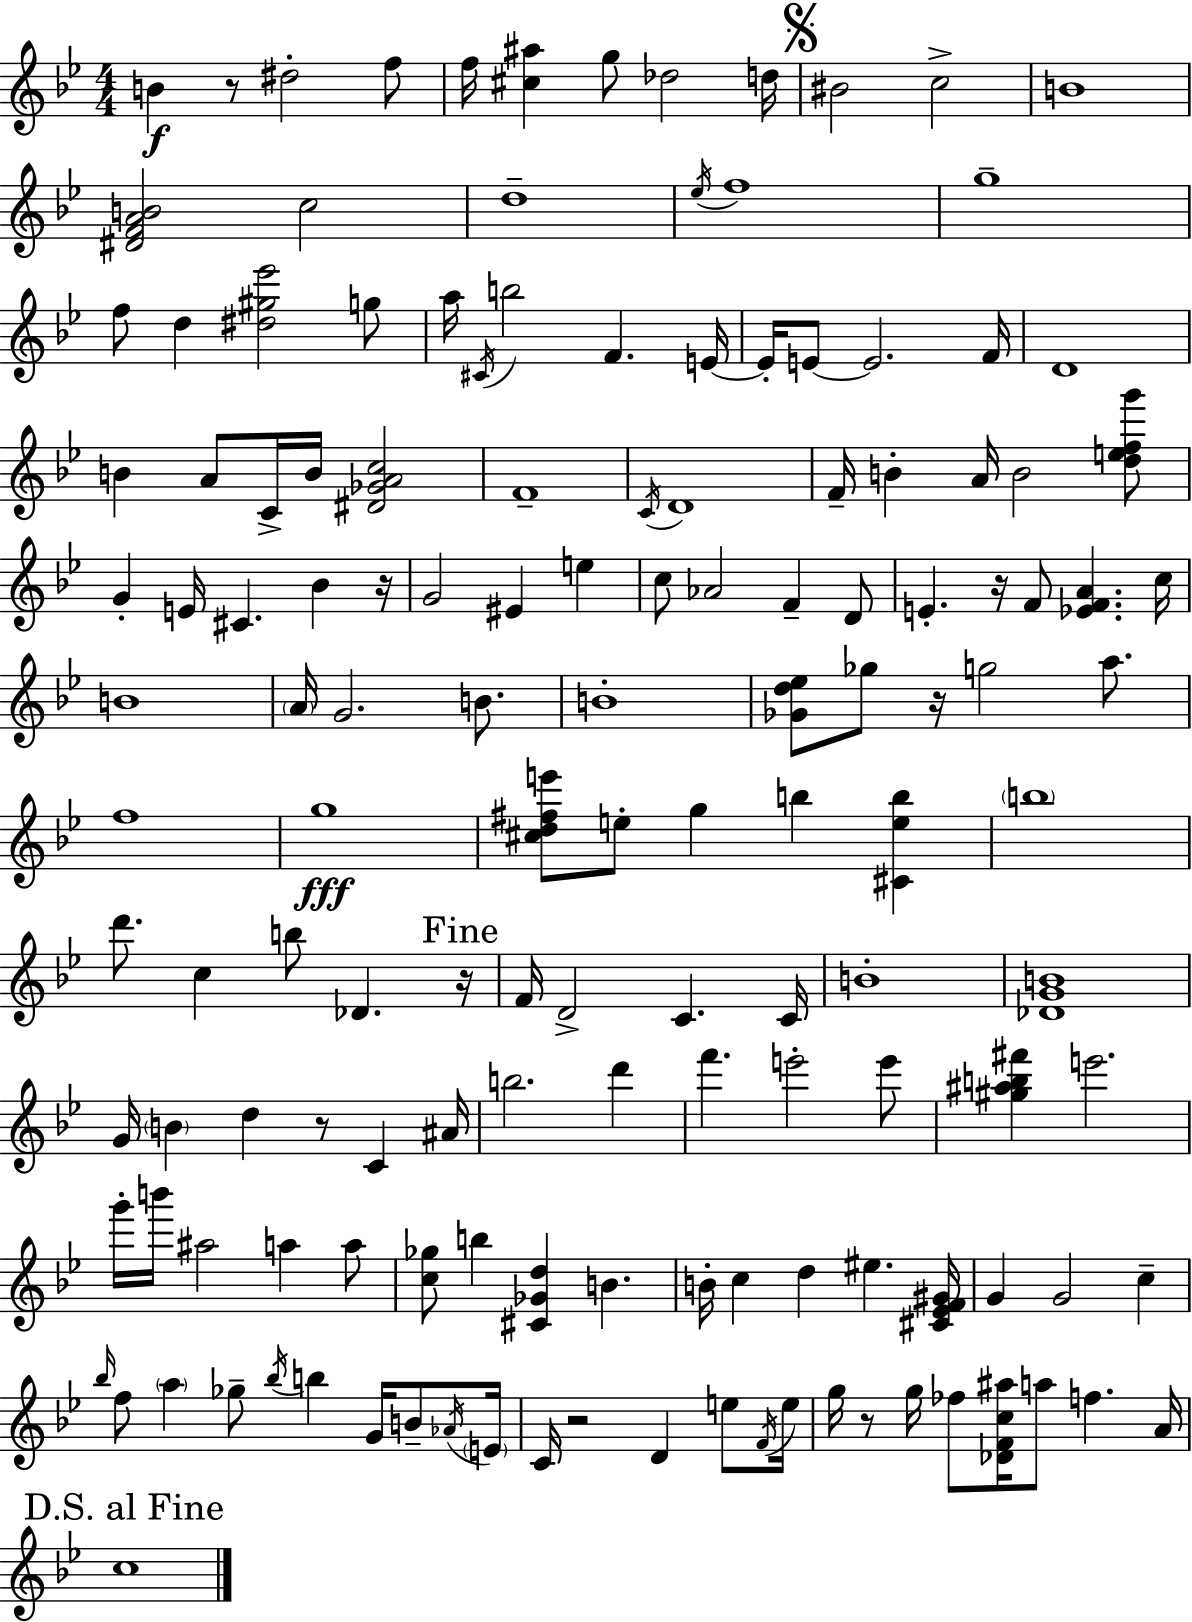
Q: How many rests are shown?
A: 8